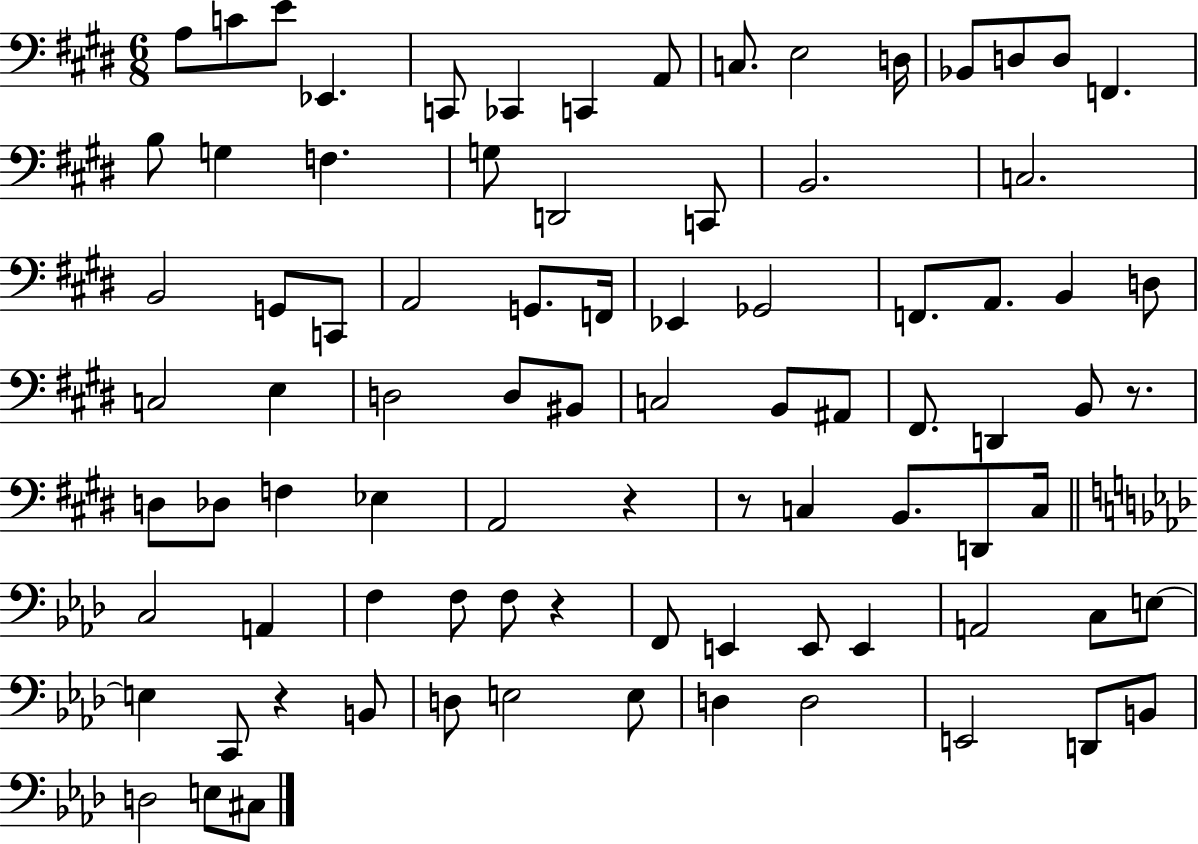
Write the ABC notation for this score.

X:1
T:
M:6/8
L:1/8
K:E clef=bass
A, =C E _E,,3 | =C,, _C,,2 =C,,2 A,, | =C,3/2 E,4 =D,/2 | _B,, =D, =D, =F,,3 |
B, =G,2 =F,3 | =G, =D,,4 =C,, | B,,6 | =C,6 |
B,,4 =G,, =C,, | A,,4 =G,,3/2 =F,,/2 | _E,,2 _G,,4 | =F,,3/2 A,,3/2 B,,2 =D, |
=C,4 E,2 | =D,4 =D, ^B,, | =C,4 B,, ^A,, | F,,3/2 =D,,2 B,, z3/2 |
=D, _D, =F,2 _E,2 | A,,4 z2 | z =C,2 B,,3/2 =D,, =C,/2 ||
K:Fm clef=bass
C,4 =A,,2 | F,2 F, F, z2 | F,, =E,,2 =E,, =E,,2 | =A,,4 C, =E,- |
=E,2 C,, z2 =B,, | =D, =E,4 =E, | =D,2 =D,4 | =E,,4 =D,, =B,, |
=D,4 =E, ^C, |]